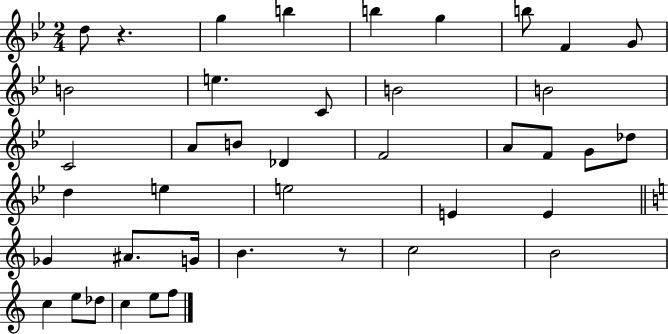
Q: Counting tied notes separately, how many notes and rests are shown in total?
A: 41